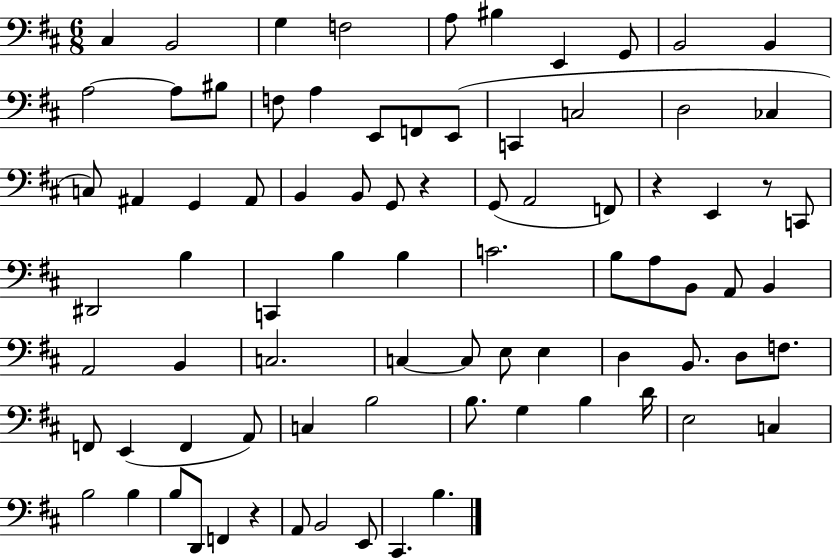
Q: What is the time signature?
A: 6/8